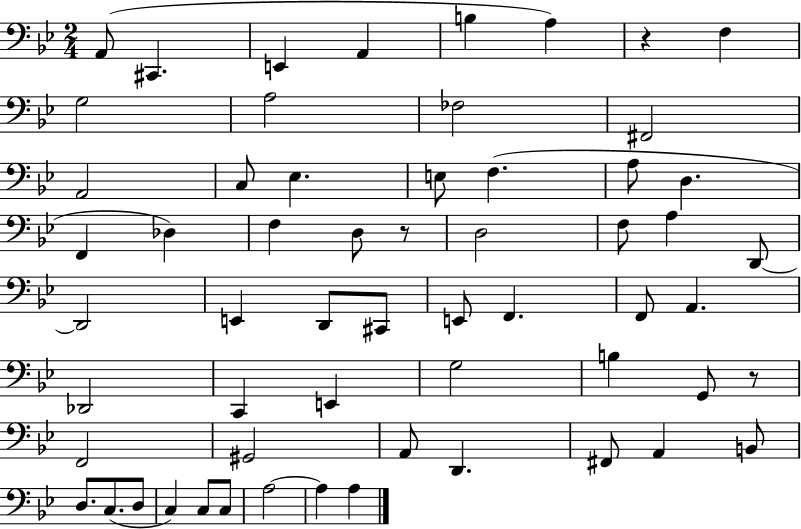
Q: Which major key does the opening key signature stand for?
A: Bb major